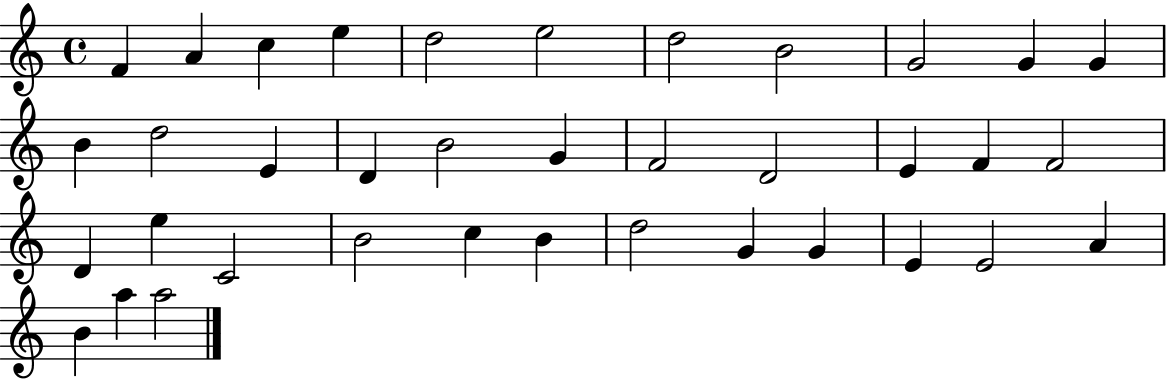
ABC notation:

X:1
T:
M:C
L:1/8
K:C
F2 A2 c2 e2 | d4 e4 | d4 B4 | G4 G2 G2 |
B2 d4 E2 | D2 B4 G2 | F4 D4 | E2 F2 F4 |
D2 e2 C4 | B4 c2 B2 | d4 G2 G2 | E2 E4 A2 |
B2 a2 a4 |]